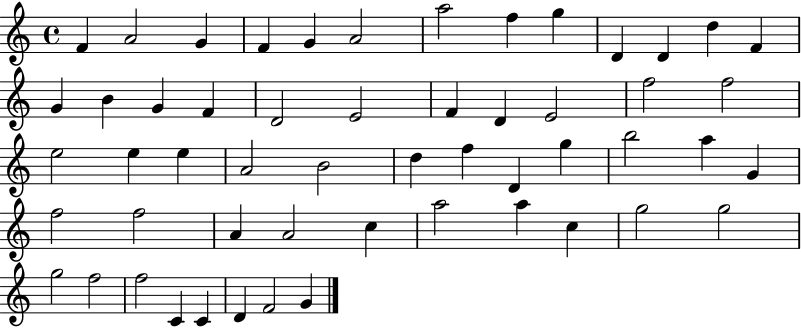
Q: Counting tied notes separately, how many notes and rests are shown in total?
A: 54